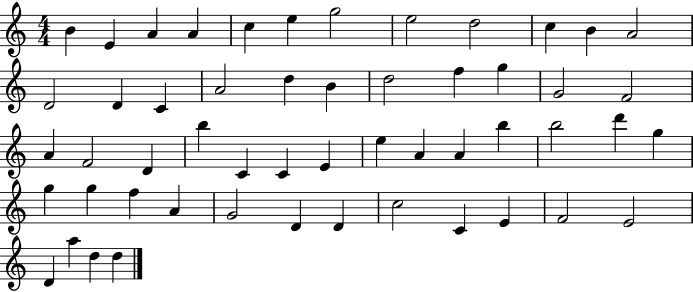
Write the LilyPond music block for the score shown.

{
  \clef treble
  \numericTimeSignature
  \time 4/4
  \key c \major
  b'4 e'4 a'4 a'4 | c''4 e''4 g''2 | e''2 d''2 | c''4 b'4 a'2 | \break d'2 d'4 c'4 | a'2 d''4 b'4 | d''2 f''4 g''4 | g'2 f'2 | \break a'4 f'2 d'4 | b''4 c'4 c'4 e'4 | e''4 a'4 a'4 b''4 | b''2 d'''4 g''4 | \break g''4 g''4 f''4 a'4 | g'2 d'4 d'4 | c''2 c'4 e'4 | f'2 e'2 | \break d'4 a''4 d''4 d''4 | \bar "|."
}